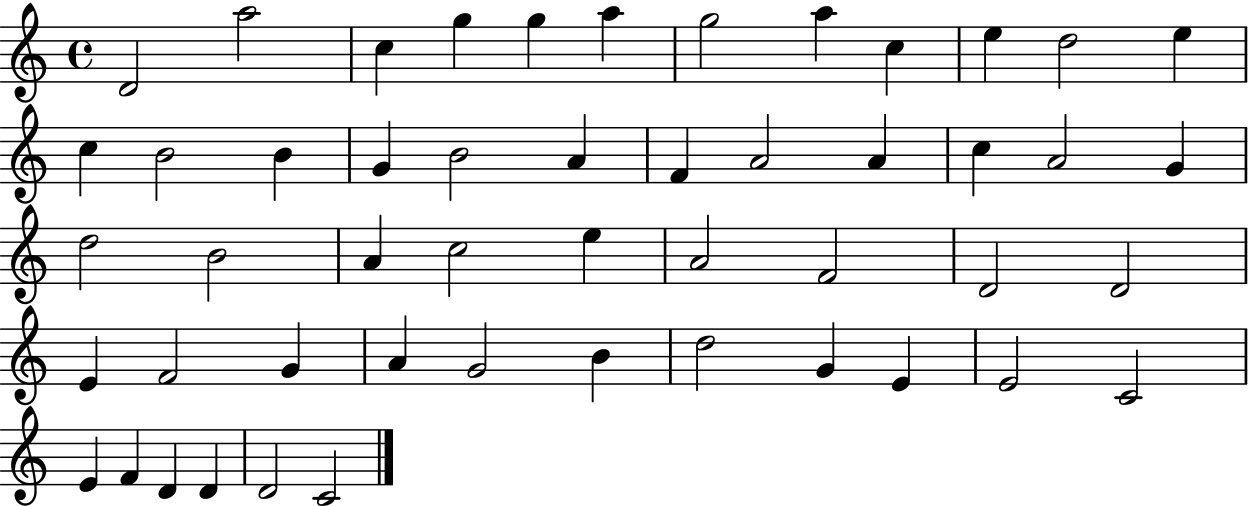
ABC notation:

X:1
T:
M:C
L:1/8
K:C
D4 a4 | c2 g2 g2 a2 | g4 a2 c2 | e2 d4 e2 |
c2 B4 B2 | G2 B4 A2 | F2 A4 A2 | c2 A4 G2 |
d4 B4 | A2 c4 e2 | A4 F4 | D4 D4 |
E2 F4 G2 | A2 G4 B2 | d4 G2 E2 | E4 C4 |
E2 F2 D2 D2 | D4 C4 |]